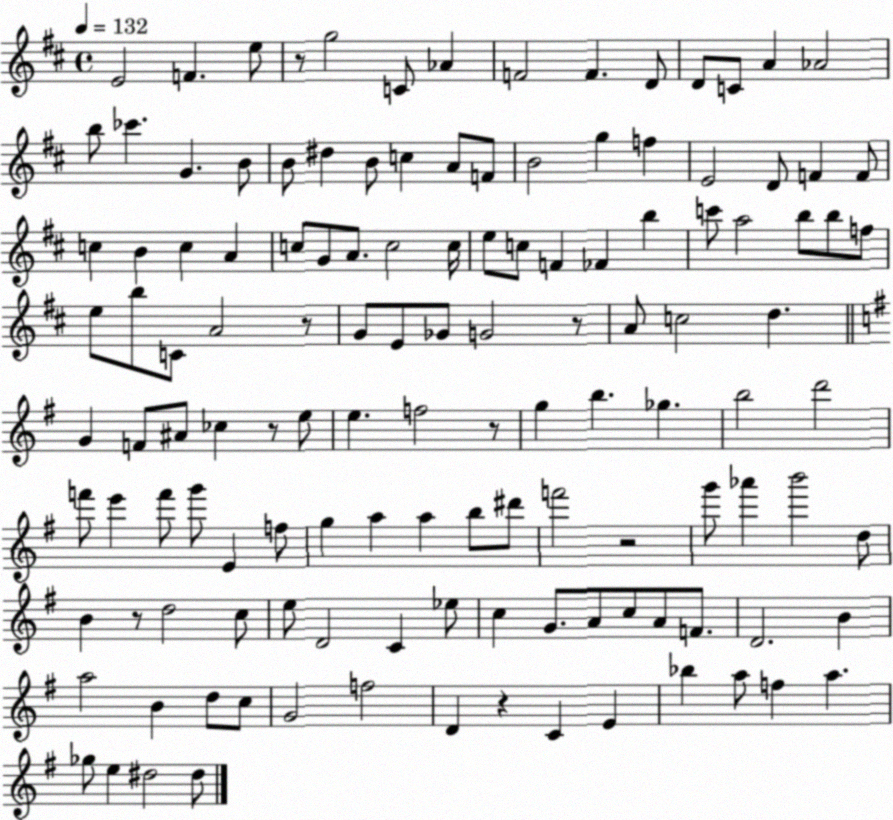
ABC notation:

X:1
T:
M:C
L:1/8
Q:1/4=132
K:D
E4 =F3 e | z g4 =C _A2 | =F4 =F3 D | D =C A2 _A4 |
b _c'3 G3 B | B ^d2 B =c2 A =F | B4 g2 =f2 | E4 D =F2 =F |
=c2 B2 =c2 A2 | =c G A3/2 =c4 =c/2 | e =c =F2 _F2 b2 | =c' a4 b b =f |
e b =C A4 z | G E _G =G4 z | A =c4 d3 ||
K:Em
G2 =F ^A _c2 z e | e3 =f4 z | g2 b3 _g3 | b4 d'4 |
=f' e'2 =f' g' E2 =f | g2 a2 a2 b ^d' | =f'4 z4 | g' _a'2 b'4 d |
B2 z d4 c | e D4 C2 _e | c2 G3/2 A c A =F3/2 | D6 B2 |
a4 B2 d c | G4 =f4 | D2 z2 C2 E2 | _b2 a =f2 a3 |
_g e2 ^d4 ^d |]